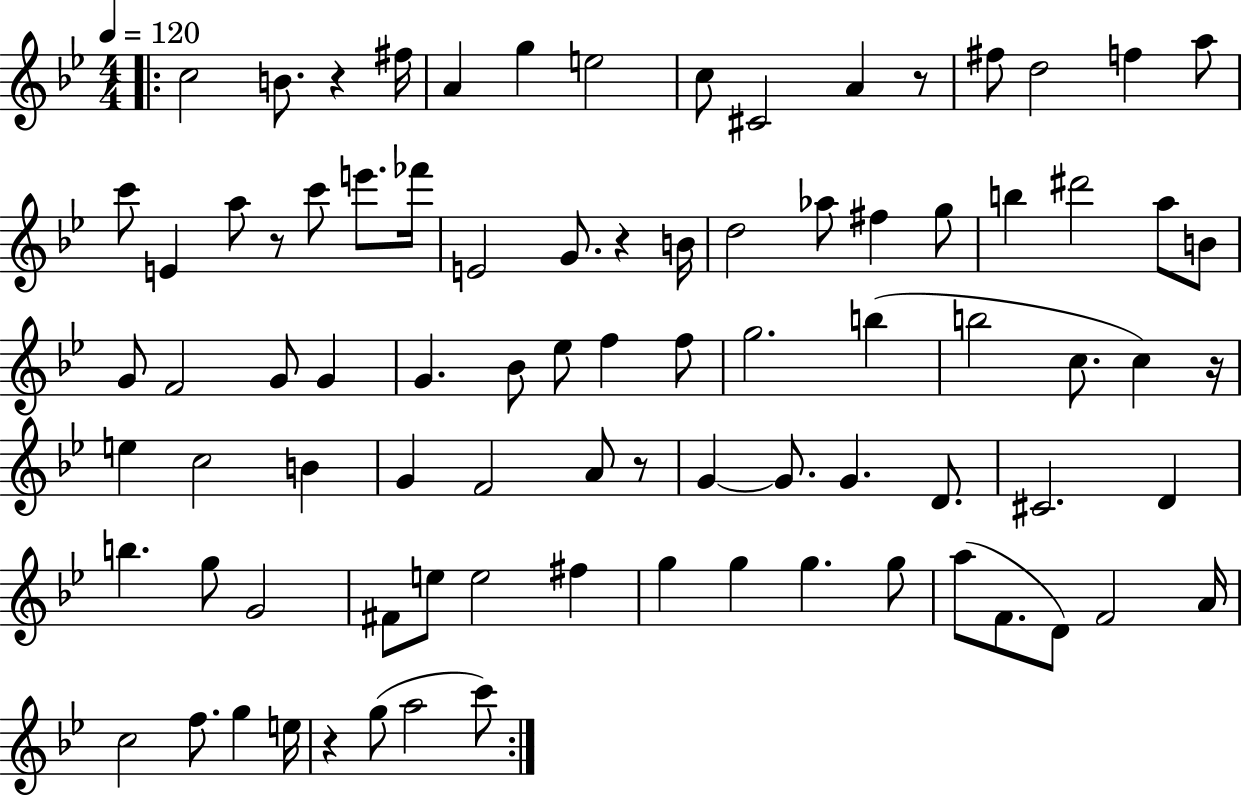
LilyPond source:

{
  \clef treble
  \numericTimeSignature
  \time 4/4
  \key bes \major
  \tempo 4 = 120
  \repeat volta 2 { \bar ".|:" c''2 b'8. r4 fis''16 | a'4 g''4 e''2 | c''8 cis'2 a'4 r8 | fis''8 d''2 f''4 a''8 | \break c'''8 e'4 a''8 r8 c'''8 e'''8. fes'''16 | e'2 g'8. r4 b'16 | d''2 aes''8 fis''4 g''8 | b''4 dis'''2 a''8 b'8 | \break g'8 f'2 g'8 g'4 | g'4. bes'8 ees''8 f''4 f''8 | g''2. b''4( | b''2 c''8. c''4) r16 | \break e''4 c''2 b'4 | g'4 f'2 a'8 r8 | g'4~ g'8. g'4. d'8. | cis'2. d'4 | \break b''4. g''8 g'2 | fis'8 e''8 e''2 fis''4 | g''4 g''4 g''4. g''8 | a''8( f'8. d'8) f'2 a'16 | \break c''2 f''8. g''4 e''16 | r4 g''8( a''2 c'''8) | }
}